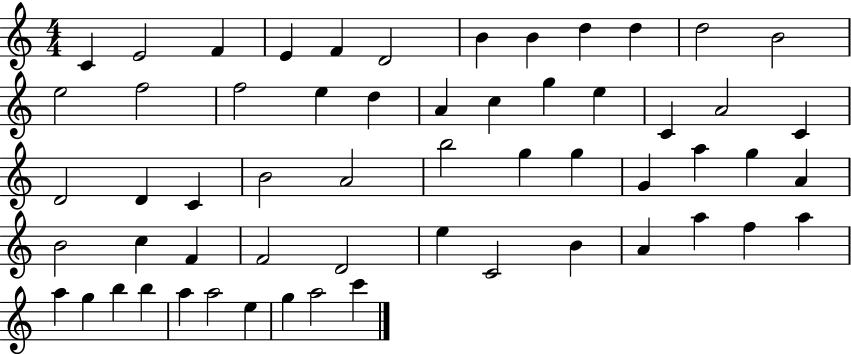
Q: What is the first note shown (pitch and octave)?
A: C4